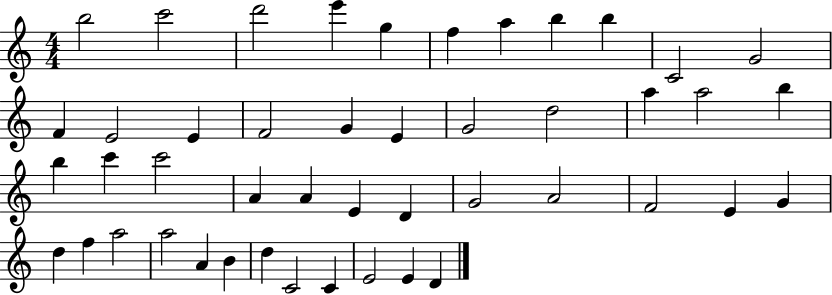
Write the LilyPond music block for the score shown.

{
  \clef treble
  \numericTimeSignature
  \time 4/4
  \key c \major
  b''2 c'''2 | d'''2 e'''4 g''4 | f''4 a''4 b''4 b''4 | c'2 g'2 | \break f'4 e'2 e'4 | f'2 g'4 e'4 | g'2 d''2 | a''4 a''2 b''4 | \break b''4 c'''4 c'''2 | a'4 a'4 e'4 d'4 | g'2 a'2 | f'2 e'4 g'4 | \break d''4 f''4 a''2 | a''2 a'4 b'4 | d''4 c'2 c'4 | e'2 e'4 d'4 | \break \bar "|."
}